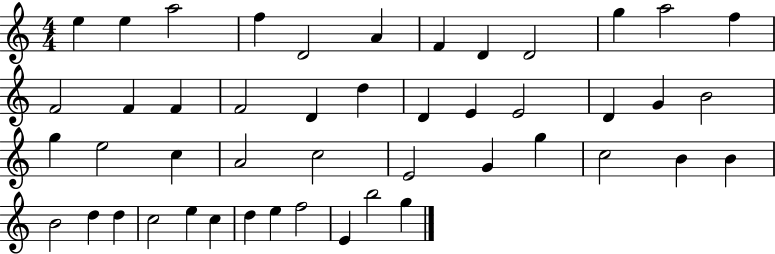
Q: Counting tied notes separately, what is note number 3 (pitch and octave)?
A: A5